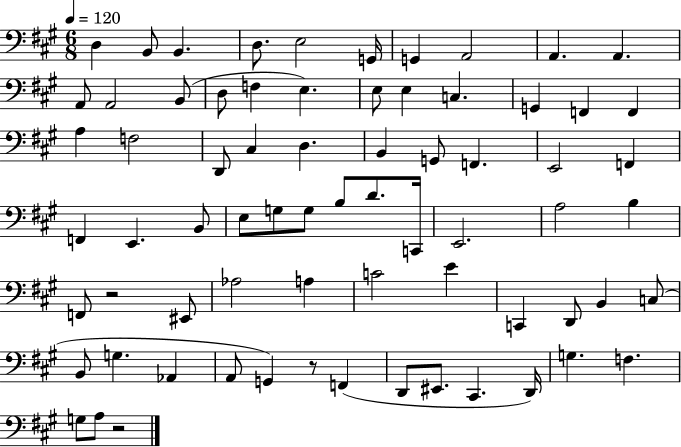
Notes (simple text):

D3/q B2/e B2/q. D3/e. E3/h G2/s G2/q A2/h A2/q. A2/q. A2/e A2/h B2/e D3/e F3/q E3/q. E3/e E3/q C3/q. G2/q F2/q F2/q A3/q F3/h D2/e C#3/q D3/q. B2/q G2/e F2/q. E2/h F2/q F2/q E2/q. B2/e E3/e G3/e G3/e B3/e D4/e. C2/s E2/h. A3/h B3/q F2/e R/h E#2/e Ab3/h A3/q C4/h E4/q C2/q D2/e B2/q C3/e B2/e G3/q. Ab2/q A2/e G2/q R/e F2/q D2/e E#2/e. C#2/q. D2/s G3/q. F3/q. G3/e A3/e R/h